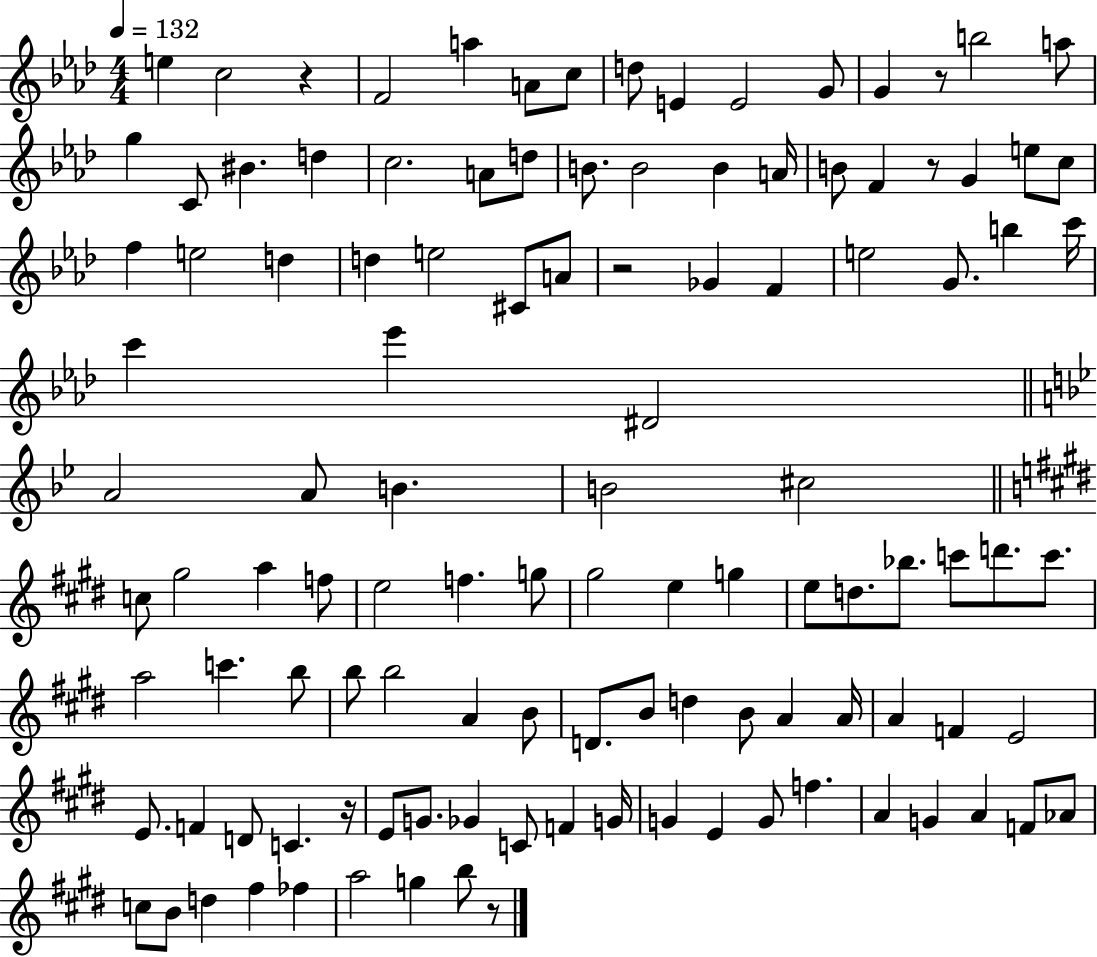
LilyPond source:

{
  \clef treble
  \numericTimeSignature
  \time 4/4
  \key aes \major
  \tempo 4 = 132
  e''4 c''2 r4 | f'2 a''4 a'8 c''8 | d''8 e'4 e'2 g'8 | g'4 r8 b''2 a''8 | \break g''4 c'8 bis'4. d''4 | c''2. a'8 d''8 | b'8. b'2 b'4 a'16 | b'8 f'4 r8 g'4 e''8 c''8 | \break f''4 e''2 d''4 | d''4 e''2 cis'8 a'8 | r2 ges'4 f'4 | e''2 g'8. b''4 c'''16 | \break c'''4 ees'''4 dis'2 | \bar "||" \break \key g \minor a'2 a'8 b'4. | b'2 cis''2 | \bar "||" \break \key e \major c''8 gis''2 a''4 f''8 | e''2 f''4. g''8 | gis''2 e''4 g''4 | e''8 d''8. bes''8. c'''8 d'''8. c'''8. | \break a''2 c'''4. b''8 | b''8 b''2 a'4 b'8 | d'8. b'8 d''4 b'8 a'4 a'16 | a'4 f'4 e'2 | \break e'8. f'4 d'8 c'4. r16 | e'8 g'8. ges'4 c'8 f'4 g'16 | g'4 e'4 g'8 f''4. | a'4 g'4 a'4 f'8 aes'8 | \break c''8 b'8 d''4 fis''4 fes''4 | a''2 g''4 b''8 r8 | \bar "|."
}